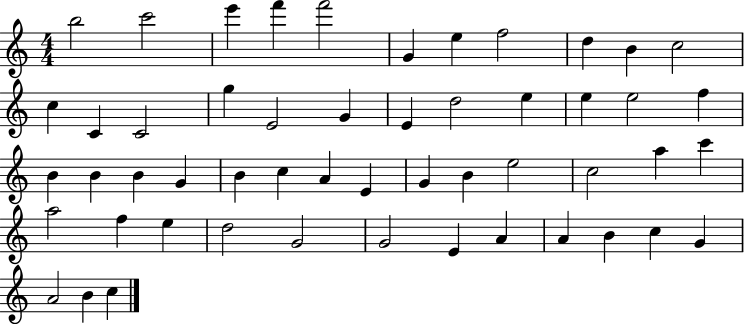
X:1
T:
M:4/4
L:1/8
K:C
b4 c'4 | e'2 f'2 f'4 | G2 e2 f4 | d2 B2 c4 |
c2 C2 C4 | g2 E4 G2 | E2 d4 e2 | e2 e4 f2 |
B2 B2 B2 G2 | B2 c2 A2 E2 | G2 B2 e4 | c4 a2 c'2 |
a4 f2 e2 | d4 G4 | G4 E2 A2 | A2 B2 c2 G2 |
A4 B2 c2 |]